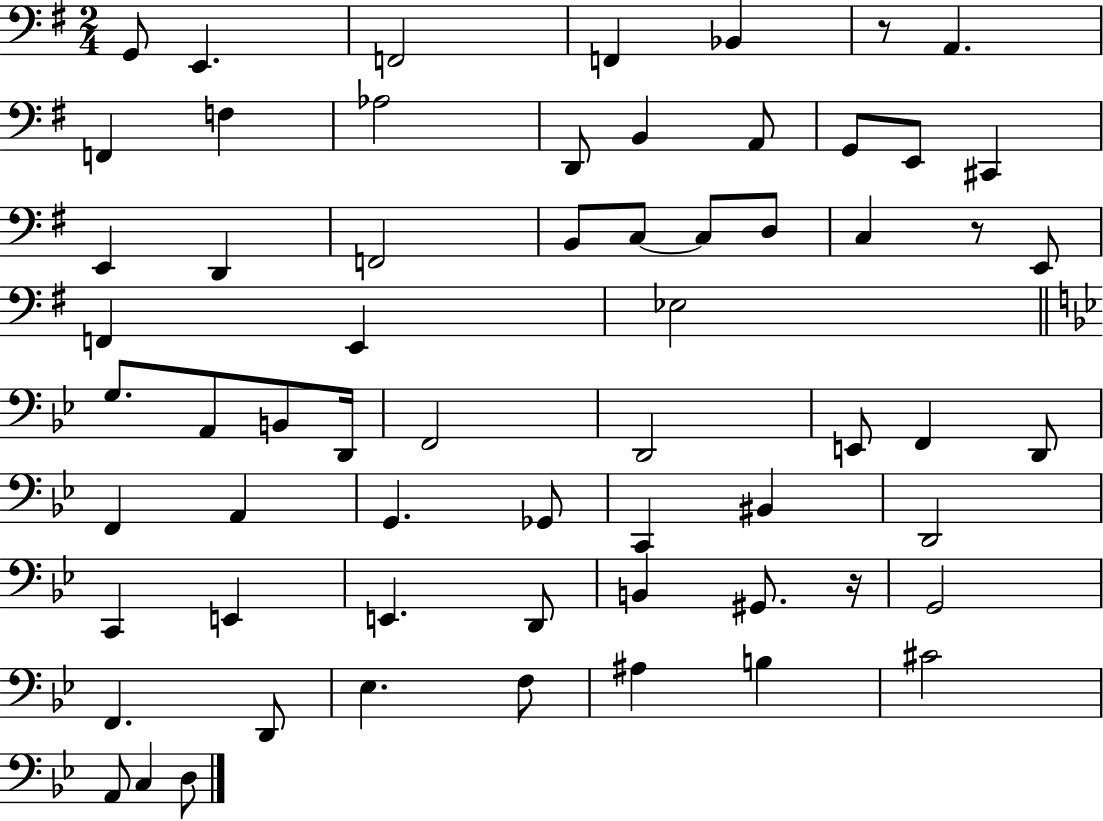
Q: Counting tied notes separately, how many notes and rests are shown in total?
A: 63